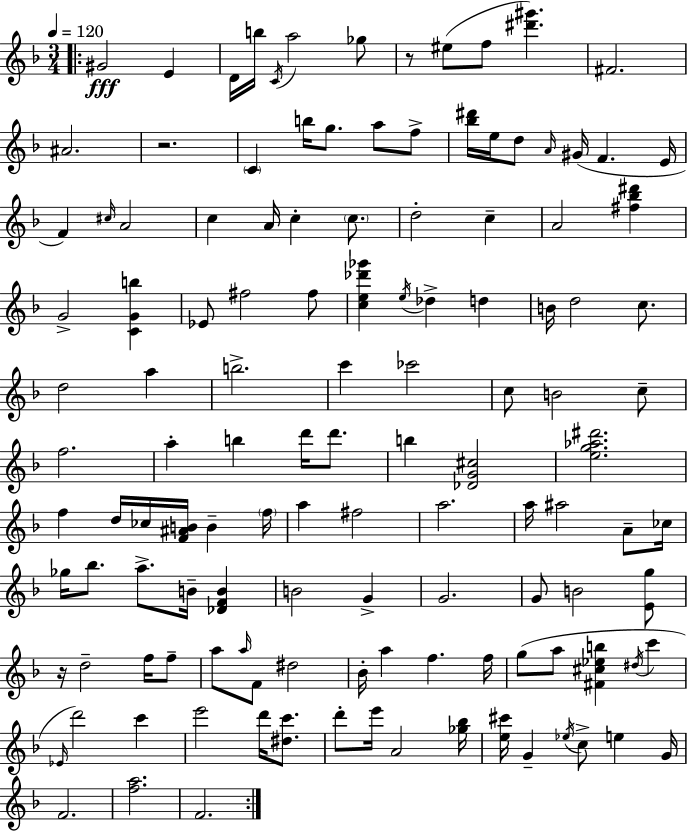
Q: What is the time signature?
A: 3/4